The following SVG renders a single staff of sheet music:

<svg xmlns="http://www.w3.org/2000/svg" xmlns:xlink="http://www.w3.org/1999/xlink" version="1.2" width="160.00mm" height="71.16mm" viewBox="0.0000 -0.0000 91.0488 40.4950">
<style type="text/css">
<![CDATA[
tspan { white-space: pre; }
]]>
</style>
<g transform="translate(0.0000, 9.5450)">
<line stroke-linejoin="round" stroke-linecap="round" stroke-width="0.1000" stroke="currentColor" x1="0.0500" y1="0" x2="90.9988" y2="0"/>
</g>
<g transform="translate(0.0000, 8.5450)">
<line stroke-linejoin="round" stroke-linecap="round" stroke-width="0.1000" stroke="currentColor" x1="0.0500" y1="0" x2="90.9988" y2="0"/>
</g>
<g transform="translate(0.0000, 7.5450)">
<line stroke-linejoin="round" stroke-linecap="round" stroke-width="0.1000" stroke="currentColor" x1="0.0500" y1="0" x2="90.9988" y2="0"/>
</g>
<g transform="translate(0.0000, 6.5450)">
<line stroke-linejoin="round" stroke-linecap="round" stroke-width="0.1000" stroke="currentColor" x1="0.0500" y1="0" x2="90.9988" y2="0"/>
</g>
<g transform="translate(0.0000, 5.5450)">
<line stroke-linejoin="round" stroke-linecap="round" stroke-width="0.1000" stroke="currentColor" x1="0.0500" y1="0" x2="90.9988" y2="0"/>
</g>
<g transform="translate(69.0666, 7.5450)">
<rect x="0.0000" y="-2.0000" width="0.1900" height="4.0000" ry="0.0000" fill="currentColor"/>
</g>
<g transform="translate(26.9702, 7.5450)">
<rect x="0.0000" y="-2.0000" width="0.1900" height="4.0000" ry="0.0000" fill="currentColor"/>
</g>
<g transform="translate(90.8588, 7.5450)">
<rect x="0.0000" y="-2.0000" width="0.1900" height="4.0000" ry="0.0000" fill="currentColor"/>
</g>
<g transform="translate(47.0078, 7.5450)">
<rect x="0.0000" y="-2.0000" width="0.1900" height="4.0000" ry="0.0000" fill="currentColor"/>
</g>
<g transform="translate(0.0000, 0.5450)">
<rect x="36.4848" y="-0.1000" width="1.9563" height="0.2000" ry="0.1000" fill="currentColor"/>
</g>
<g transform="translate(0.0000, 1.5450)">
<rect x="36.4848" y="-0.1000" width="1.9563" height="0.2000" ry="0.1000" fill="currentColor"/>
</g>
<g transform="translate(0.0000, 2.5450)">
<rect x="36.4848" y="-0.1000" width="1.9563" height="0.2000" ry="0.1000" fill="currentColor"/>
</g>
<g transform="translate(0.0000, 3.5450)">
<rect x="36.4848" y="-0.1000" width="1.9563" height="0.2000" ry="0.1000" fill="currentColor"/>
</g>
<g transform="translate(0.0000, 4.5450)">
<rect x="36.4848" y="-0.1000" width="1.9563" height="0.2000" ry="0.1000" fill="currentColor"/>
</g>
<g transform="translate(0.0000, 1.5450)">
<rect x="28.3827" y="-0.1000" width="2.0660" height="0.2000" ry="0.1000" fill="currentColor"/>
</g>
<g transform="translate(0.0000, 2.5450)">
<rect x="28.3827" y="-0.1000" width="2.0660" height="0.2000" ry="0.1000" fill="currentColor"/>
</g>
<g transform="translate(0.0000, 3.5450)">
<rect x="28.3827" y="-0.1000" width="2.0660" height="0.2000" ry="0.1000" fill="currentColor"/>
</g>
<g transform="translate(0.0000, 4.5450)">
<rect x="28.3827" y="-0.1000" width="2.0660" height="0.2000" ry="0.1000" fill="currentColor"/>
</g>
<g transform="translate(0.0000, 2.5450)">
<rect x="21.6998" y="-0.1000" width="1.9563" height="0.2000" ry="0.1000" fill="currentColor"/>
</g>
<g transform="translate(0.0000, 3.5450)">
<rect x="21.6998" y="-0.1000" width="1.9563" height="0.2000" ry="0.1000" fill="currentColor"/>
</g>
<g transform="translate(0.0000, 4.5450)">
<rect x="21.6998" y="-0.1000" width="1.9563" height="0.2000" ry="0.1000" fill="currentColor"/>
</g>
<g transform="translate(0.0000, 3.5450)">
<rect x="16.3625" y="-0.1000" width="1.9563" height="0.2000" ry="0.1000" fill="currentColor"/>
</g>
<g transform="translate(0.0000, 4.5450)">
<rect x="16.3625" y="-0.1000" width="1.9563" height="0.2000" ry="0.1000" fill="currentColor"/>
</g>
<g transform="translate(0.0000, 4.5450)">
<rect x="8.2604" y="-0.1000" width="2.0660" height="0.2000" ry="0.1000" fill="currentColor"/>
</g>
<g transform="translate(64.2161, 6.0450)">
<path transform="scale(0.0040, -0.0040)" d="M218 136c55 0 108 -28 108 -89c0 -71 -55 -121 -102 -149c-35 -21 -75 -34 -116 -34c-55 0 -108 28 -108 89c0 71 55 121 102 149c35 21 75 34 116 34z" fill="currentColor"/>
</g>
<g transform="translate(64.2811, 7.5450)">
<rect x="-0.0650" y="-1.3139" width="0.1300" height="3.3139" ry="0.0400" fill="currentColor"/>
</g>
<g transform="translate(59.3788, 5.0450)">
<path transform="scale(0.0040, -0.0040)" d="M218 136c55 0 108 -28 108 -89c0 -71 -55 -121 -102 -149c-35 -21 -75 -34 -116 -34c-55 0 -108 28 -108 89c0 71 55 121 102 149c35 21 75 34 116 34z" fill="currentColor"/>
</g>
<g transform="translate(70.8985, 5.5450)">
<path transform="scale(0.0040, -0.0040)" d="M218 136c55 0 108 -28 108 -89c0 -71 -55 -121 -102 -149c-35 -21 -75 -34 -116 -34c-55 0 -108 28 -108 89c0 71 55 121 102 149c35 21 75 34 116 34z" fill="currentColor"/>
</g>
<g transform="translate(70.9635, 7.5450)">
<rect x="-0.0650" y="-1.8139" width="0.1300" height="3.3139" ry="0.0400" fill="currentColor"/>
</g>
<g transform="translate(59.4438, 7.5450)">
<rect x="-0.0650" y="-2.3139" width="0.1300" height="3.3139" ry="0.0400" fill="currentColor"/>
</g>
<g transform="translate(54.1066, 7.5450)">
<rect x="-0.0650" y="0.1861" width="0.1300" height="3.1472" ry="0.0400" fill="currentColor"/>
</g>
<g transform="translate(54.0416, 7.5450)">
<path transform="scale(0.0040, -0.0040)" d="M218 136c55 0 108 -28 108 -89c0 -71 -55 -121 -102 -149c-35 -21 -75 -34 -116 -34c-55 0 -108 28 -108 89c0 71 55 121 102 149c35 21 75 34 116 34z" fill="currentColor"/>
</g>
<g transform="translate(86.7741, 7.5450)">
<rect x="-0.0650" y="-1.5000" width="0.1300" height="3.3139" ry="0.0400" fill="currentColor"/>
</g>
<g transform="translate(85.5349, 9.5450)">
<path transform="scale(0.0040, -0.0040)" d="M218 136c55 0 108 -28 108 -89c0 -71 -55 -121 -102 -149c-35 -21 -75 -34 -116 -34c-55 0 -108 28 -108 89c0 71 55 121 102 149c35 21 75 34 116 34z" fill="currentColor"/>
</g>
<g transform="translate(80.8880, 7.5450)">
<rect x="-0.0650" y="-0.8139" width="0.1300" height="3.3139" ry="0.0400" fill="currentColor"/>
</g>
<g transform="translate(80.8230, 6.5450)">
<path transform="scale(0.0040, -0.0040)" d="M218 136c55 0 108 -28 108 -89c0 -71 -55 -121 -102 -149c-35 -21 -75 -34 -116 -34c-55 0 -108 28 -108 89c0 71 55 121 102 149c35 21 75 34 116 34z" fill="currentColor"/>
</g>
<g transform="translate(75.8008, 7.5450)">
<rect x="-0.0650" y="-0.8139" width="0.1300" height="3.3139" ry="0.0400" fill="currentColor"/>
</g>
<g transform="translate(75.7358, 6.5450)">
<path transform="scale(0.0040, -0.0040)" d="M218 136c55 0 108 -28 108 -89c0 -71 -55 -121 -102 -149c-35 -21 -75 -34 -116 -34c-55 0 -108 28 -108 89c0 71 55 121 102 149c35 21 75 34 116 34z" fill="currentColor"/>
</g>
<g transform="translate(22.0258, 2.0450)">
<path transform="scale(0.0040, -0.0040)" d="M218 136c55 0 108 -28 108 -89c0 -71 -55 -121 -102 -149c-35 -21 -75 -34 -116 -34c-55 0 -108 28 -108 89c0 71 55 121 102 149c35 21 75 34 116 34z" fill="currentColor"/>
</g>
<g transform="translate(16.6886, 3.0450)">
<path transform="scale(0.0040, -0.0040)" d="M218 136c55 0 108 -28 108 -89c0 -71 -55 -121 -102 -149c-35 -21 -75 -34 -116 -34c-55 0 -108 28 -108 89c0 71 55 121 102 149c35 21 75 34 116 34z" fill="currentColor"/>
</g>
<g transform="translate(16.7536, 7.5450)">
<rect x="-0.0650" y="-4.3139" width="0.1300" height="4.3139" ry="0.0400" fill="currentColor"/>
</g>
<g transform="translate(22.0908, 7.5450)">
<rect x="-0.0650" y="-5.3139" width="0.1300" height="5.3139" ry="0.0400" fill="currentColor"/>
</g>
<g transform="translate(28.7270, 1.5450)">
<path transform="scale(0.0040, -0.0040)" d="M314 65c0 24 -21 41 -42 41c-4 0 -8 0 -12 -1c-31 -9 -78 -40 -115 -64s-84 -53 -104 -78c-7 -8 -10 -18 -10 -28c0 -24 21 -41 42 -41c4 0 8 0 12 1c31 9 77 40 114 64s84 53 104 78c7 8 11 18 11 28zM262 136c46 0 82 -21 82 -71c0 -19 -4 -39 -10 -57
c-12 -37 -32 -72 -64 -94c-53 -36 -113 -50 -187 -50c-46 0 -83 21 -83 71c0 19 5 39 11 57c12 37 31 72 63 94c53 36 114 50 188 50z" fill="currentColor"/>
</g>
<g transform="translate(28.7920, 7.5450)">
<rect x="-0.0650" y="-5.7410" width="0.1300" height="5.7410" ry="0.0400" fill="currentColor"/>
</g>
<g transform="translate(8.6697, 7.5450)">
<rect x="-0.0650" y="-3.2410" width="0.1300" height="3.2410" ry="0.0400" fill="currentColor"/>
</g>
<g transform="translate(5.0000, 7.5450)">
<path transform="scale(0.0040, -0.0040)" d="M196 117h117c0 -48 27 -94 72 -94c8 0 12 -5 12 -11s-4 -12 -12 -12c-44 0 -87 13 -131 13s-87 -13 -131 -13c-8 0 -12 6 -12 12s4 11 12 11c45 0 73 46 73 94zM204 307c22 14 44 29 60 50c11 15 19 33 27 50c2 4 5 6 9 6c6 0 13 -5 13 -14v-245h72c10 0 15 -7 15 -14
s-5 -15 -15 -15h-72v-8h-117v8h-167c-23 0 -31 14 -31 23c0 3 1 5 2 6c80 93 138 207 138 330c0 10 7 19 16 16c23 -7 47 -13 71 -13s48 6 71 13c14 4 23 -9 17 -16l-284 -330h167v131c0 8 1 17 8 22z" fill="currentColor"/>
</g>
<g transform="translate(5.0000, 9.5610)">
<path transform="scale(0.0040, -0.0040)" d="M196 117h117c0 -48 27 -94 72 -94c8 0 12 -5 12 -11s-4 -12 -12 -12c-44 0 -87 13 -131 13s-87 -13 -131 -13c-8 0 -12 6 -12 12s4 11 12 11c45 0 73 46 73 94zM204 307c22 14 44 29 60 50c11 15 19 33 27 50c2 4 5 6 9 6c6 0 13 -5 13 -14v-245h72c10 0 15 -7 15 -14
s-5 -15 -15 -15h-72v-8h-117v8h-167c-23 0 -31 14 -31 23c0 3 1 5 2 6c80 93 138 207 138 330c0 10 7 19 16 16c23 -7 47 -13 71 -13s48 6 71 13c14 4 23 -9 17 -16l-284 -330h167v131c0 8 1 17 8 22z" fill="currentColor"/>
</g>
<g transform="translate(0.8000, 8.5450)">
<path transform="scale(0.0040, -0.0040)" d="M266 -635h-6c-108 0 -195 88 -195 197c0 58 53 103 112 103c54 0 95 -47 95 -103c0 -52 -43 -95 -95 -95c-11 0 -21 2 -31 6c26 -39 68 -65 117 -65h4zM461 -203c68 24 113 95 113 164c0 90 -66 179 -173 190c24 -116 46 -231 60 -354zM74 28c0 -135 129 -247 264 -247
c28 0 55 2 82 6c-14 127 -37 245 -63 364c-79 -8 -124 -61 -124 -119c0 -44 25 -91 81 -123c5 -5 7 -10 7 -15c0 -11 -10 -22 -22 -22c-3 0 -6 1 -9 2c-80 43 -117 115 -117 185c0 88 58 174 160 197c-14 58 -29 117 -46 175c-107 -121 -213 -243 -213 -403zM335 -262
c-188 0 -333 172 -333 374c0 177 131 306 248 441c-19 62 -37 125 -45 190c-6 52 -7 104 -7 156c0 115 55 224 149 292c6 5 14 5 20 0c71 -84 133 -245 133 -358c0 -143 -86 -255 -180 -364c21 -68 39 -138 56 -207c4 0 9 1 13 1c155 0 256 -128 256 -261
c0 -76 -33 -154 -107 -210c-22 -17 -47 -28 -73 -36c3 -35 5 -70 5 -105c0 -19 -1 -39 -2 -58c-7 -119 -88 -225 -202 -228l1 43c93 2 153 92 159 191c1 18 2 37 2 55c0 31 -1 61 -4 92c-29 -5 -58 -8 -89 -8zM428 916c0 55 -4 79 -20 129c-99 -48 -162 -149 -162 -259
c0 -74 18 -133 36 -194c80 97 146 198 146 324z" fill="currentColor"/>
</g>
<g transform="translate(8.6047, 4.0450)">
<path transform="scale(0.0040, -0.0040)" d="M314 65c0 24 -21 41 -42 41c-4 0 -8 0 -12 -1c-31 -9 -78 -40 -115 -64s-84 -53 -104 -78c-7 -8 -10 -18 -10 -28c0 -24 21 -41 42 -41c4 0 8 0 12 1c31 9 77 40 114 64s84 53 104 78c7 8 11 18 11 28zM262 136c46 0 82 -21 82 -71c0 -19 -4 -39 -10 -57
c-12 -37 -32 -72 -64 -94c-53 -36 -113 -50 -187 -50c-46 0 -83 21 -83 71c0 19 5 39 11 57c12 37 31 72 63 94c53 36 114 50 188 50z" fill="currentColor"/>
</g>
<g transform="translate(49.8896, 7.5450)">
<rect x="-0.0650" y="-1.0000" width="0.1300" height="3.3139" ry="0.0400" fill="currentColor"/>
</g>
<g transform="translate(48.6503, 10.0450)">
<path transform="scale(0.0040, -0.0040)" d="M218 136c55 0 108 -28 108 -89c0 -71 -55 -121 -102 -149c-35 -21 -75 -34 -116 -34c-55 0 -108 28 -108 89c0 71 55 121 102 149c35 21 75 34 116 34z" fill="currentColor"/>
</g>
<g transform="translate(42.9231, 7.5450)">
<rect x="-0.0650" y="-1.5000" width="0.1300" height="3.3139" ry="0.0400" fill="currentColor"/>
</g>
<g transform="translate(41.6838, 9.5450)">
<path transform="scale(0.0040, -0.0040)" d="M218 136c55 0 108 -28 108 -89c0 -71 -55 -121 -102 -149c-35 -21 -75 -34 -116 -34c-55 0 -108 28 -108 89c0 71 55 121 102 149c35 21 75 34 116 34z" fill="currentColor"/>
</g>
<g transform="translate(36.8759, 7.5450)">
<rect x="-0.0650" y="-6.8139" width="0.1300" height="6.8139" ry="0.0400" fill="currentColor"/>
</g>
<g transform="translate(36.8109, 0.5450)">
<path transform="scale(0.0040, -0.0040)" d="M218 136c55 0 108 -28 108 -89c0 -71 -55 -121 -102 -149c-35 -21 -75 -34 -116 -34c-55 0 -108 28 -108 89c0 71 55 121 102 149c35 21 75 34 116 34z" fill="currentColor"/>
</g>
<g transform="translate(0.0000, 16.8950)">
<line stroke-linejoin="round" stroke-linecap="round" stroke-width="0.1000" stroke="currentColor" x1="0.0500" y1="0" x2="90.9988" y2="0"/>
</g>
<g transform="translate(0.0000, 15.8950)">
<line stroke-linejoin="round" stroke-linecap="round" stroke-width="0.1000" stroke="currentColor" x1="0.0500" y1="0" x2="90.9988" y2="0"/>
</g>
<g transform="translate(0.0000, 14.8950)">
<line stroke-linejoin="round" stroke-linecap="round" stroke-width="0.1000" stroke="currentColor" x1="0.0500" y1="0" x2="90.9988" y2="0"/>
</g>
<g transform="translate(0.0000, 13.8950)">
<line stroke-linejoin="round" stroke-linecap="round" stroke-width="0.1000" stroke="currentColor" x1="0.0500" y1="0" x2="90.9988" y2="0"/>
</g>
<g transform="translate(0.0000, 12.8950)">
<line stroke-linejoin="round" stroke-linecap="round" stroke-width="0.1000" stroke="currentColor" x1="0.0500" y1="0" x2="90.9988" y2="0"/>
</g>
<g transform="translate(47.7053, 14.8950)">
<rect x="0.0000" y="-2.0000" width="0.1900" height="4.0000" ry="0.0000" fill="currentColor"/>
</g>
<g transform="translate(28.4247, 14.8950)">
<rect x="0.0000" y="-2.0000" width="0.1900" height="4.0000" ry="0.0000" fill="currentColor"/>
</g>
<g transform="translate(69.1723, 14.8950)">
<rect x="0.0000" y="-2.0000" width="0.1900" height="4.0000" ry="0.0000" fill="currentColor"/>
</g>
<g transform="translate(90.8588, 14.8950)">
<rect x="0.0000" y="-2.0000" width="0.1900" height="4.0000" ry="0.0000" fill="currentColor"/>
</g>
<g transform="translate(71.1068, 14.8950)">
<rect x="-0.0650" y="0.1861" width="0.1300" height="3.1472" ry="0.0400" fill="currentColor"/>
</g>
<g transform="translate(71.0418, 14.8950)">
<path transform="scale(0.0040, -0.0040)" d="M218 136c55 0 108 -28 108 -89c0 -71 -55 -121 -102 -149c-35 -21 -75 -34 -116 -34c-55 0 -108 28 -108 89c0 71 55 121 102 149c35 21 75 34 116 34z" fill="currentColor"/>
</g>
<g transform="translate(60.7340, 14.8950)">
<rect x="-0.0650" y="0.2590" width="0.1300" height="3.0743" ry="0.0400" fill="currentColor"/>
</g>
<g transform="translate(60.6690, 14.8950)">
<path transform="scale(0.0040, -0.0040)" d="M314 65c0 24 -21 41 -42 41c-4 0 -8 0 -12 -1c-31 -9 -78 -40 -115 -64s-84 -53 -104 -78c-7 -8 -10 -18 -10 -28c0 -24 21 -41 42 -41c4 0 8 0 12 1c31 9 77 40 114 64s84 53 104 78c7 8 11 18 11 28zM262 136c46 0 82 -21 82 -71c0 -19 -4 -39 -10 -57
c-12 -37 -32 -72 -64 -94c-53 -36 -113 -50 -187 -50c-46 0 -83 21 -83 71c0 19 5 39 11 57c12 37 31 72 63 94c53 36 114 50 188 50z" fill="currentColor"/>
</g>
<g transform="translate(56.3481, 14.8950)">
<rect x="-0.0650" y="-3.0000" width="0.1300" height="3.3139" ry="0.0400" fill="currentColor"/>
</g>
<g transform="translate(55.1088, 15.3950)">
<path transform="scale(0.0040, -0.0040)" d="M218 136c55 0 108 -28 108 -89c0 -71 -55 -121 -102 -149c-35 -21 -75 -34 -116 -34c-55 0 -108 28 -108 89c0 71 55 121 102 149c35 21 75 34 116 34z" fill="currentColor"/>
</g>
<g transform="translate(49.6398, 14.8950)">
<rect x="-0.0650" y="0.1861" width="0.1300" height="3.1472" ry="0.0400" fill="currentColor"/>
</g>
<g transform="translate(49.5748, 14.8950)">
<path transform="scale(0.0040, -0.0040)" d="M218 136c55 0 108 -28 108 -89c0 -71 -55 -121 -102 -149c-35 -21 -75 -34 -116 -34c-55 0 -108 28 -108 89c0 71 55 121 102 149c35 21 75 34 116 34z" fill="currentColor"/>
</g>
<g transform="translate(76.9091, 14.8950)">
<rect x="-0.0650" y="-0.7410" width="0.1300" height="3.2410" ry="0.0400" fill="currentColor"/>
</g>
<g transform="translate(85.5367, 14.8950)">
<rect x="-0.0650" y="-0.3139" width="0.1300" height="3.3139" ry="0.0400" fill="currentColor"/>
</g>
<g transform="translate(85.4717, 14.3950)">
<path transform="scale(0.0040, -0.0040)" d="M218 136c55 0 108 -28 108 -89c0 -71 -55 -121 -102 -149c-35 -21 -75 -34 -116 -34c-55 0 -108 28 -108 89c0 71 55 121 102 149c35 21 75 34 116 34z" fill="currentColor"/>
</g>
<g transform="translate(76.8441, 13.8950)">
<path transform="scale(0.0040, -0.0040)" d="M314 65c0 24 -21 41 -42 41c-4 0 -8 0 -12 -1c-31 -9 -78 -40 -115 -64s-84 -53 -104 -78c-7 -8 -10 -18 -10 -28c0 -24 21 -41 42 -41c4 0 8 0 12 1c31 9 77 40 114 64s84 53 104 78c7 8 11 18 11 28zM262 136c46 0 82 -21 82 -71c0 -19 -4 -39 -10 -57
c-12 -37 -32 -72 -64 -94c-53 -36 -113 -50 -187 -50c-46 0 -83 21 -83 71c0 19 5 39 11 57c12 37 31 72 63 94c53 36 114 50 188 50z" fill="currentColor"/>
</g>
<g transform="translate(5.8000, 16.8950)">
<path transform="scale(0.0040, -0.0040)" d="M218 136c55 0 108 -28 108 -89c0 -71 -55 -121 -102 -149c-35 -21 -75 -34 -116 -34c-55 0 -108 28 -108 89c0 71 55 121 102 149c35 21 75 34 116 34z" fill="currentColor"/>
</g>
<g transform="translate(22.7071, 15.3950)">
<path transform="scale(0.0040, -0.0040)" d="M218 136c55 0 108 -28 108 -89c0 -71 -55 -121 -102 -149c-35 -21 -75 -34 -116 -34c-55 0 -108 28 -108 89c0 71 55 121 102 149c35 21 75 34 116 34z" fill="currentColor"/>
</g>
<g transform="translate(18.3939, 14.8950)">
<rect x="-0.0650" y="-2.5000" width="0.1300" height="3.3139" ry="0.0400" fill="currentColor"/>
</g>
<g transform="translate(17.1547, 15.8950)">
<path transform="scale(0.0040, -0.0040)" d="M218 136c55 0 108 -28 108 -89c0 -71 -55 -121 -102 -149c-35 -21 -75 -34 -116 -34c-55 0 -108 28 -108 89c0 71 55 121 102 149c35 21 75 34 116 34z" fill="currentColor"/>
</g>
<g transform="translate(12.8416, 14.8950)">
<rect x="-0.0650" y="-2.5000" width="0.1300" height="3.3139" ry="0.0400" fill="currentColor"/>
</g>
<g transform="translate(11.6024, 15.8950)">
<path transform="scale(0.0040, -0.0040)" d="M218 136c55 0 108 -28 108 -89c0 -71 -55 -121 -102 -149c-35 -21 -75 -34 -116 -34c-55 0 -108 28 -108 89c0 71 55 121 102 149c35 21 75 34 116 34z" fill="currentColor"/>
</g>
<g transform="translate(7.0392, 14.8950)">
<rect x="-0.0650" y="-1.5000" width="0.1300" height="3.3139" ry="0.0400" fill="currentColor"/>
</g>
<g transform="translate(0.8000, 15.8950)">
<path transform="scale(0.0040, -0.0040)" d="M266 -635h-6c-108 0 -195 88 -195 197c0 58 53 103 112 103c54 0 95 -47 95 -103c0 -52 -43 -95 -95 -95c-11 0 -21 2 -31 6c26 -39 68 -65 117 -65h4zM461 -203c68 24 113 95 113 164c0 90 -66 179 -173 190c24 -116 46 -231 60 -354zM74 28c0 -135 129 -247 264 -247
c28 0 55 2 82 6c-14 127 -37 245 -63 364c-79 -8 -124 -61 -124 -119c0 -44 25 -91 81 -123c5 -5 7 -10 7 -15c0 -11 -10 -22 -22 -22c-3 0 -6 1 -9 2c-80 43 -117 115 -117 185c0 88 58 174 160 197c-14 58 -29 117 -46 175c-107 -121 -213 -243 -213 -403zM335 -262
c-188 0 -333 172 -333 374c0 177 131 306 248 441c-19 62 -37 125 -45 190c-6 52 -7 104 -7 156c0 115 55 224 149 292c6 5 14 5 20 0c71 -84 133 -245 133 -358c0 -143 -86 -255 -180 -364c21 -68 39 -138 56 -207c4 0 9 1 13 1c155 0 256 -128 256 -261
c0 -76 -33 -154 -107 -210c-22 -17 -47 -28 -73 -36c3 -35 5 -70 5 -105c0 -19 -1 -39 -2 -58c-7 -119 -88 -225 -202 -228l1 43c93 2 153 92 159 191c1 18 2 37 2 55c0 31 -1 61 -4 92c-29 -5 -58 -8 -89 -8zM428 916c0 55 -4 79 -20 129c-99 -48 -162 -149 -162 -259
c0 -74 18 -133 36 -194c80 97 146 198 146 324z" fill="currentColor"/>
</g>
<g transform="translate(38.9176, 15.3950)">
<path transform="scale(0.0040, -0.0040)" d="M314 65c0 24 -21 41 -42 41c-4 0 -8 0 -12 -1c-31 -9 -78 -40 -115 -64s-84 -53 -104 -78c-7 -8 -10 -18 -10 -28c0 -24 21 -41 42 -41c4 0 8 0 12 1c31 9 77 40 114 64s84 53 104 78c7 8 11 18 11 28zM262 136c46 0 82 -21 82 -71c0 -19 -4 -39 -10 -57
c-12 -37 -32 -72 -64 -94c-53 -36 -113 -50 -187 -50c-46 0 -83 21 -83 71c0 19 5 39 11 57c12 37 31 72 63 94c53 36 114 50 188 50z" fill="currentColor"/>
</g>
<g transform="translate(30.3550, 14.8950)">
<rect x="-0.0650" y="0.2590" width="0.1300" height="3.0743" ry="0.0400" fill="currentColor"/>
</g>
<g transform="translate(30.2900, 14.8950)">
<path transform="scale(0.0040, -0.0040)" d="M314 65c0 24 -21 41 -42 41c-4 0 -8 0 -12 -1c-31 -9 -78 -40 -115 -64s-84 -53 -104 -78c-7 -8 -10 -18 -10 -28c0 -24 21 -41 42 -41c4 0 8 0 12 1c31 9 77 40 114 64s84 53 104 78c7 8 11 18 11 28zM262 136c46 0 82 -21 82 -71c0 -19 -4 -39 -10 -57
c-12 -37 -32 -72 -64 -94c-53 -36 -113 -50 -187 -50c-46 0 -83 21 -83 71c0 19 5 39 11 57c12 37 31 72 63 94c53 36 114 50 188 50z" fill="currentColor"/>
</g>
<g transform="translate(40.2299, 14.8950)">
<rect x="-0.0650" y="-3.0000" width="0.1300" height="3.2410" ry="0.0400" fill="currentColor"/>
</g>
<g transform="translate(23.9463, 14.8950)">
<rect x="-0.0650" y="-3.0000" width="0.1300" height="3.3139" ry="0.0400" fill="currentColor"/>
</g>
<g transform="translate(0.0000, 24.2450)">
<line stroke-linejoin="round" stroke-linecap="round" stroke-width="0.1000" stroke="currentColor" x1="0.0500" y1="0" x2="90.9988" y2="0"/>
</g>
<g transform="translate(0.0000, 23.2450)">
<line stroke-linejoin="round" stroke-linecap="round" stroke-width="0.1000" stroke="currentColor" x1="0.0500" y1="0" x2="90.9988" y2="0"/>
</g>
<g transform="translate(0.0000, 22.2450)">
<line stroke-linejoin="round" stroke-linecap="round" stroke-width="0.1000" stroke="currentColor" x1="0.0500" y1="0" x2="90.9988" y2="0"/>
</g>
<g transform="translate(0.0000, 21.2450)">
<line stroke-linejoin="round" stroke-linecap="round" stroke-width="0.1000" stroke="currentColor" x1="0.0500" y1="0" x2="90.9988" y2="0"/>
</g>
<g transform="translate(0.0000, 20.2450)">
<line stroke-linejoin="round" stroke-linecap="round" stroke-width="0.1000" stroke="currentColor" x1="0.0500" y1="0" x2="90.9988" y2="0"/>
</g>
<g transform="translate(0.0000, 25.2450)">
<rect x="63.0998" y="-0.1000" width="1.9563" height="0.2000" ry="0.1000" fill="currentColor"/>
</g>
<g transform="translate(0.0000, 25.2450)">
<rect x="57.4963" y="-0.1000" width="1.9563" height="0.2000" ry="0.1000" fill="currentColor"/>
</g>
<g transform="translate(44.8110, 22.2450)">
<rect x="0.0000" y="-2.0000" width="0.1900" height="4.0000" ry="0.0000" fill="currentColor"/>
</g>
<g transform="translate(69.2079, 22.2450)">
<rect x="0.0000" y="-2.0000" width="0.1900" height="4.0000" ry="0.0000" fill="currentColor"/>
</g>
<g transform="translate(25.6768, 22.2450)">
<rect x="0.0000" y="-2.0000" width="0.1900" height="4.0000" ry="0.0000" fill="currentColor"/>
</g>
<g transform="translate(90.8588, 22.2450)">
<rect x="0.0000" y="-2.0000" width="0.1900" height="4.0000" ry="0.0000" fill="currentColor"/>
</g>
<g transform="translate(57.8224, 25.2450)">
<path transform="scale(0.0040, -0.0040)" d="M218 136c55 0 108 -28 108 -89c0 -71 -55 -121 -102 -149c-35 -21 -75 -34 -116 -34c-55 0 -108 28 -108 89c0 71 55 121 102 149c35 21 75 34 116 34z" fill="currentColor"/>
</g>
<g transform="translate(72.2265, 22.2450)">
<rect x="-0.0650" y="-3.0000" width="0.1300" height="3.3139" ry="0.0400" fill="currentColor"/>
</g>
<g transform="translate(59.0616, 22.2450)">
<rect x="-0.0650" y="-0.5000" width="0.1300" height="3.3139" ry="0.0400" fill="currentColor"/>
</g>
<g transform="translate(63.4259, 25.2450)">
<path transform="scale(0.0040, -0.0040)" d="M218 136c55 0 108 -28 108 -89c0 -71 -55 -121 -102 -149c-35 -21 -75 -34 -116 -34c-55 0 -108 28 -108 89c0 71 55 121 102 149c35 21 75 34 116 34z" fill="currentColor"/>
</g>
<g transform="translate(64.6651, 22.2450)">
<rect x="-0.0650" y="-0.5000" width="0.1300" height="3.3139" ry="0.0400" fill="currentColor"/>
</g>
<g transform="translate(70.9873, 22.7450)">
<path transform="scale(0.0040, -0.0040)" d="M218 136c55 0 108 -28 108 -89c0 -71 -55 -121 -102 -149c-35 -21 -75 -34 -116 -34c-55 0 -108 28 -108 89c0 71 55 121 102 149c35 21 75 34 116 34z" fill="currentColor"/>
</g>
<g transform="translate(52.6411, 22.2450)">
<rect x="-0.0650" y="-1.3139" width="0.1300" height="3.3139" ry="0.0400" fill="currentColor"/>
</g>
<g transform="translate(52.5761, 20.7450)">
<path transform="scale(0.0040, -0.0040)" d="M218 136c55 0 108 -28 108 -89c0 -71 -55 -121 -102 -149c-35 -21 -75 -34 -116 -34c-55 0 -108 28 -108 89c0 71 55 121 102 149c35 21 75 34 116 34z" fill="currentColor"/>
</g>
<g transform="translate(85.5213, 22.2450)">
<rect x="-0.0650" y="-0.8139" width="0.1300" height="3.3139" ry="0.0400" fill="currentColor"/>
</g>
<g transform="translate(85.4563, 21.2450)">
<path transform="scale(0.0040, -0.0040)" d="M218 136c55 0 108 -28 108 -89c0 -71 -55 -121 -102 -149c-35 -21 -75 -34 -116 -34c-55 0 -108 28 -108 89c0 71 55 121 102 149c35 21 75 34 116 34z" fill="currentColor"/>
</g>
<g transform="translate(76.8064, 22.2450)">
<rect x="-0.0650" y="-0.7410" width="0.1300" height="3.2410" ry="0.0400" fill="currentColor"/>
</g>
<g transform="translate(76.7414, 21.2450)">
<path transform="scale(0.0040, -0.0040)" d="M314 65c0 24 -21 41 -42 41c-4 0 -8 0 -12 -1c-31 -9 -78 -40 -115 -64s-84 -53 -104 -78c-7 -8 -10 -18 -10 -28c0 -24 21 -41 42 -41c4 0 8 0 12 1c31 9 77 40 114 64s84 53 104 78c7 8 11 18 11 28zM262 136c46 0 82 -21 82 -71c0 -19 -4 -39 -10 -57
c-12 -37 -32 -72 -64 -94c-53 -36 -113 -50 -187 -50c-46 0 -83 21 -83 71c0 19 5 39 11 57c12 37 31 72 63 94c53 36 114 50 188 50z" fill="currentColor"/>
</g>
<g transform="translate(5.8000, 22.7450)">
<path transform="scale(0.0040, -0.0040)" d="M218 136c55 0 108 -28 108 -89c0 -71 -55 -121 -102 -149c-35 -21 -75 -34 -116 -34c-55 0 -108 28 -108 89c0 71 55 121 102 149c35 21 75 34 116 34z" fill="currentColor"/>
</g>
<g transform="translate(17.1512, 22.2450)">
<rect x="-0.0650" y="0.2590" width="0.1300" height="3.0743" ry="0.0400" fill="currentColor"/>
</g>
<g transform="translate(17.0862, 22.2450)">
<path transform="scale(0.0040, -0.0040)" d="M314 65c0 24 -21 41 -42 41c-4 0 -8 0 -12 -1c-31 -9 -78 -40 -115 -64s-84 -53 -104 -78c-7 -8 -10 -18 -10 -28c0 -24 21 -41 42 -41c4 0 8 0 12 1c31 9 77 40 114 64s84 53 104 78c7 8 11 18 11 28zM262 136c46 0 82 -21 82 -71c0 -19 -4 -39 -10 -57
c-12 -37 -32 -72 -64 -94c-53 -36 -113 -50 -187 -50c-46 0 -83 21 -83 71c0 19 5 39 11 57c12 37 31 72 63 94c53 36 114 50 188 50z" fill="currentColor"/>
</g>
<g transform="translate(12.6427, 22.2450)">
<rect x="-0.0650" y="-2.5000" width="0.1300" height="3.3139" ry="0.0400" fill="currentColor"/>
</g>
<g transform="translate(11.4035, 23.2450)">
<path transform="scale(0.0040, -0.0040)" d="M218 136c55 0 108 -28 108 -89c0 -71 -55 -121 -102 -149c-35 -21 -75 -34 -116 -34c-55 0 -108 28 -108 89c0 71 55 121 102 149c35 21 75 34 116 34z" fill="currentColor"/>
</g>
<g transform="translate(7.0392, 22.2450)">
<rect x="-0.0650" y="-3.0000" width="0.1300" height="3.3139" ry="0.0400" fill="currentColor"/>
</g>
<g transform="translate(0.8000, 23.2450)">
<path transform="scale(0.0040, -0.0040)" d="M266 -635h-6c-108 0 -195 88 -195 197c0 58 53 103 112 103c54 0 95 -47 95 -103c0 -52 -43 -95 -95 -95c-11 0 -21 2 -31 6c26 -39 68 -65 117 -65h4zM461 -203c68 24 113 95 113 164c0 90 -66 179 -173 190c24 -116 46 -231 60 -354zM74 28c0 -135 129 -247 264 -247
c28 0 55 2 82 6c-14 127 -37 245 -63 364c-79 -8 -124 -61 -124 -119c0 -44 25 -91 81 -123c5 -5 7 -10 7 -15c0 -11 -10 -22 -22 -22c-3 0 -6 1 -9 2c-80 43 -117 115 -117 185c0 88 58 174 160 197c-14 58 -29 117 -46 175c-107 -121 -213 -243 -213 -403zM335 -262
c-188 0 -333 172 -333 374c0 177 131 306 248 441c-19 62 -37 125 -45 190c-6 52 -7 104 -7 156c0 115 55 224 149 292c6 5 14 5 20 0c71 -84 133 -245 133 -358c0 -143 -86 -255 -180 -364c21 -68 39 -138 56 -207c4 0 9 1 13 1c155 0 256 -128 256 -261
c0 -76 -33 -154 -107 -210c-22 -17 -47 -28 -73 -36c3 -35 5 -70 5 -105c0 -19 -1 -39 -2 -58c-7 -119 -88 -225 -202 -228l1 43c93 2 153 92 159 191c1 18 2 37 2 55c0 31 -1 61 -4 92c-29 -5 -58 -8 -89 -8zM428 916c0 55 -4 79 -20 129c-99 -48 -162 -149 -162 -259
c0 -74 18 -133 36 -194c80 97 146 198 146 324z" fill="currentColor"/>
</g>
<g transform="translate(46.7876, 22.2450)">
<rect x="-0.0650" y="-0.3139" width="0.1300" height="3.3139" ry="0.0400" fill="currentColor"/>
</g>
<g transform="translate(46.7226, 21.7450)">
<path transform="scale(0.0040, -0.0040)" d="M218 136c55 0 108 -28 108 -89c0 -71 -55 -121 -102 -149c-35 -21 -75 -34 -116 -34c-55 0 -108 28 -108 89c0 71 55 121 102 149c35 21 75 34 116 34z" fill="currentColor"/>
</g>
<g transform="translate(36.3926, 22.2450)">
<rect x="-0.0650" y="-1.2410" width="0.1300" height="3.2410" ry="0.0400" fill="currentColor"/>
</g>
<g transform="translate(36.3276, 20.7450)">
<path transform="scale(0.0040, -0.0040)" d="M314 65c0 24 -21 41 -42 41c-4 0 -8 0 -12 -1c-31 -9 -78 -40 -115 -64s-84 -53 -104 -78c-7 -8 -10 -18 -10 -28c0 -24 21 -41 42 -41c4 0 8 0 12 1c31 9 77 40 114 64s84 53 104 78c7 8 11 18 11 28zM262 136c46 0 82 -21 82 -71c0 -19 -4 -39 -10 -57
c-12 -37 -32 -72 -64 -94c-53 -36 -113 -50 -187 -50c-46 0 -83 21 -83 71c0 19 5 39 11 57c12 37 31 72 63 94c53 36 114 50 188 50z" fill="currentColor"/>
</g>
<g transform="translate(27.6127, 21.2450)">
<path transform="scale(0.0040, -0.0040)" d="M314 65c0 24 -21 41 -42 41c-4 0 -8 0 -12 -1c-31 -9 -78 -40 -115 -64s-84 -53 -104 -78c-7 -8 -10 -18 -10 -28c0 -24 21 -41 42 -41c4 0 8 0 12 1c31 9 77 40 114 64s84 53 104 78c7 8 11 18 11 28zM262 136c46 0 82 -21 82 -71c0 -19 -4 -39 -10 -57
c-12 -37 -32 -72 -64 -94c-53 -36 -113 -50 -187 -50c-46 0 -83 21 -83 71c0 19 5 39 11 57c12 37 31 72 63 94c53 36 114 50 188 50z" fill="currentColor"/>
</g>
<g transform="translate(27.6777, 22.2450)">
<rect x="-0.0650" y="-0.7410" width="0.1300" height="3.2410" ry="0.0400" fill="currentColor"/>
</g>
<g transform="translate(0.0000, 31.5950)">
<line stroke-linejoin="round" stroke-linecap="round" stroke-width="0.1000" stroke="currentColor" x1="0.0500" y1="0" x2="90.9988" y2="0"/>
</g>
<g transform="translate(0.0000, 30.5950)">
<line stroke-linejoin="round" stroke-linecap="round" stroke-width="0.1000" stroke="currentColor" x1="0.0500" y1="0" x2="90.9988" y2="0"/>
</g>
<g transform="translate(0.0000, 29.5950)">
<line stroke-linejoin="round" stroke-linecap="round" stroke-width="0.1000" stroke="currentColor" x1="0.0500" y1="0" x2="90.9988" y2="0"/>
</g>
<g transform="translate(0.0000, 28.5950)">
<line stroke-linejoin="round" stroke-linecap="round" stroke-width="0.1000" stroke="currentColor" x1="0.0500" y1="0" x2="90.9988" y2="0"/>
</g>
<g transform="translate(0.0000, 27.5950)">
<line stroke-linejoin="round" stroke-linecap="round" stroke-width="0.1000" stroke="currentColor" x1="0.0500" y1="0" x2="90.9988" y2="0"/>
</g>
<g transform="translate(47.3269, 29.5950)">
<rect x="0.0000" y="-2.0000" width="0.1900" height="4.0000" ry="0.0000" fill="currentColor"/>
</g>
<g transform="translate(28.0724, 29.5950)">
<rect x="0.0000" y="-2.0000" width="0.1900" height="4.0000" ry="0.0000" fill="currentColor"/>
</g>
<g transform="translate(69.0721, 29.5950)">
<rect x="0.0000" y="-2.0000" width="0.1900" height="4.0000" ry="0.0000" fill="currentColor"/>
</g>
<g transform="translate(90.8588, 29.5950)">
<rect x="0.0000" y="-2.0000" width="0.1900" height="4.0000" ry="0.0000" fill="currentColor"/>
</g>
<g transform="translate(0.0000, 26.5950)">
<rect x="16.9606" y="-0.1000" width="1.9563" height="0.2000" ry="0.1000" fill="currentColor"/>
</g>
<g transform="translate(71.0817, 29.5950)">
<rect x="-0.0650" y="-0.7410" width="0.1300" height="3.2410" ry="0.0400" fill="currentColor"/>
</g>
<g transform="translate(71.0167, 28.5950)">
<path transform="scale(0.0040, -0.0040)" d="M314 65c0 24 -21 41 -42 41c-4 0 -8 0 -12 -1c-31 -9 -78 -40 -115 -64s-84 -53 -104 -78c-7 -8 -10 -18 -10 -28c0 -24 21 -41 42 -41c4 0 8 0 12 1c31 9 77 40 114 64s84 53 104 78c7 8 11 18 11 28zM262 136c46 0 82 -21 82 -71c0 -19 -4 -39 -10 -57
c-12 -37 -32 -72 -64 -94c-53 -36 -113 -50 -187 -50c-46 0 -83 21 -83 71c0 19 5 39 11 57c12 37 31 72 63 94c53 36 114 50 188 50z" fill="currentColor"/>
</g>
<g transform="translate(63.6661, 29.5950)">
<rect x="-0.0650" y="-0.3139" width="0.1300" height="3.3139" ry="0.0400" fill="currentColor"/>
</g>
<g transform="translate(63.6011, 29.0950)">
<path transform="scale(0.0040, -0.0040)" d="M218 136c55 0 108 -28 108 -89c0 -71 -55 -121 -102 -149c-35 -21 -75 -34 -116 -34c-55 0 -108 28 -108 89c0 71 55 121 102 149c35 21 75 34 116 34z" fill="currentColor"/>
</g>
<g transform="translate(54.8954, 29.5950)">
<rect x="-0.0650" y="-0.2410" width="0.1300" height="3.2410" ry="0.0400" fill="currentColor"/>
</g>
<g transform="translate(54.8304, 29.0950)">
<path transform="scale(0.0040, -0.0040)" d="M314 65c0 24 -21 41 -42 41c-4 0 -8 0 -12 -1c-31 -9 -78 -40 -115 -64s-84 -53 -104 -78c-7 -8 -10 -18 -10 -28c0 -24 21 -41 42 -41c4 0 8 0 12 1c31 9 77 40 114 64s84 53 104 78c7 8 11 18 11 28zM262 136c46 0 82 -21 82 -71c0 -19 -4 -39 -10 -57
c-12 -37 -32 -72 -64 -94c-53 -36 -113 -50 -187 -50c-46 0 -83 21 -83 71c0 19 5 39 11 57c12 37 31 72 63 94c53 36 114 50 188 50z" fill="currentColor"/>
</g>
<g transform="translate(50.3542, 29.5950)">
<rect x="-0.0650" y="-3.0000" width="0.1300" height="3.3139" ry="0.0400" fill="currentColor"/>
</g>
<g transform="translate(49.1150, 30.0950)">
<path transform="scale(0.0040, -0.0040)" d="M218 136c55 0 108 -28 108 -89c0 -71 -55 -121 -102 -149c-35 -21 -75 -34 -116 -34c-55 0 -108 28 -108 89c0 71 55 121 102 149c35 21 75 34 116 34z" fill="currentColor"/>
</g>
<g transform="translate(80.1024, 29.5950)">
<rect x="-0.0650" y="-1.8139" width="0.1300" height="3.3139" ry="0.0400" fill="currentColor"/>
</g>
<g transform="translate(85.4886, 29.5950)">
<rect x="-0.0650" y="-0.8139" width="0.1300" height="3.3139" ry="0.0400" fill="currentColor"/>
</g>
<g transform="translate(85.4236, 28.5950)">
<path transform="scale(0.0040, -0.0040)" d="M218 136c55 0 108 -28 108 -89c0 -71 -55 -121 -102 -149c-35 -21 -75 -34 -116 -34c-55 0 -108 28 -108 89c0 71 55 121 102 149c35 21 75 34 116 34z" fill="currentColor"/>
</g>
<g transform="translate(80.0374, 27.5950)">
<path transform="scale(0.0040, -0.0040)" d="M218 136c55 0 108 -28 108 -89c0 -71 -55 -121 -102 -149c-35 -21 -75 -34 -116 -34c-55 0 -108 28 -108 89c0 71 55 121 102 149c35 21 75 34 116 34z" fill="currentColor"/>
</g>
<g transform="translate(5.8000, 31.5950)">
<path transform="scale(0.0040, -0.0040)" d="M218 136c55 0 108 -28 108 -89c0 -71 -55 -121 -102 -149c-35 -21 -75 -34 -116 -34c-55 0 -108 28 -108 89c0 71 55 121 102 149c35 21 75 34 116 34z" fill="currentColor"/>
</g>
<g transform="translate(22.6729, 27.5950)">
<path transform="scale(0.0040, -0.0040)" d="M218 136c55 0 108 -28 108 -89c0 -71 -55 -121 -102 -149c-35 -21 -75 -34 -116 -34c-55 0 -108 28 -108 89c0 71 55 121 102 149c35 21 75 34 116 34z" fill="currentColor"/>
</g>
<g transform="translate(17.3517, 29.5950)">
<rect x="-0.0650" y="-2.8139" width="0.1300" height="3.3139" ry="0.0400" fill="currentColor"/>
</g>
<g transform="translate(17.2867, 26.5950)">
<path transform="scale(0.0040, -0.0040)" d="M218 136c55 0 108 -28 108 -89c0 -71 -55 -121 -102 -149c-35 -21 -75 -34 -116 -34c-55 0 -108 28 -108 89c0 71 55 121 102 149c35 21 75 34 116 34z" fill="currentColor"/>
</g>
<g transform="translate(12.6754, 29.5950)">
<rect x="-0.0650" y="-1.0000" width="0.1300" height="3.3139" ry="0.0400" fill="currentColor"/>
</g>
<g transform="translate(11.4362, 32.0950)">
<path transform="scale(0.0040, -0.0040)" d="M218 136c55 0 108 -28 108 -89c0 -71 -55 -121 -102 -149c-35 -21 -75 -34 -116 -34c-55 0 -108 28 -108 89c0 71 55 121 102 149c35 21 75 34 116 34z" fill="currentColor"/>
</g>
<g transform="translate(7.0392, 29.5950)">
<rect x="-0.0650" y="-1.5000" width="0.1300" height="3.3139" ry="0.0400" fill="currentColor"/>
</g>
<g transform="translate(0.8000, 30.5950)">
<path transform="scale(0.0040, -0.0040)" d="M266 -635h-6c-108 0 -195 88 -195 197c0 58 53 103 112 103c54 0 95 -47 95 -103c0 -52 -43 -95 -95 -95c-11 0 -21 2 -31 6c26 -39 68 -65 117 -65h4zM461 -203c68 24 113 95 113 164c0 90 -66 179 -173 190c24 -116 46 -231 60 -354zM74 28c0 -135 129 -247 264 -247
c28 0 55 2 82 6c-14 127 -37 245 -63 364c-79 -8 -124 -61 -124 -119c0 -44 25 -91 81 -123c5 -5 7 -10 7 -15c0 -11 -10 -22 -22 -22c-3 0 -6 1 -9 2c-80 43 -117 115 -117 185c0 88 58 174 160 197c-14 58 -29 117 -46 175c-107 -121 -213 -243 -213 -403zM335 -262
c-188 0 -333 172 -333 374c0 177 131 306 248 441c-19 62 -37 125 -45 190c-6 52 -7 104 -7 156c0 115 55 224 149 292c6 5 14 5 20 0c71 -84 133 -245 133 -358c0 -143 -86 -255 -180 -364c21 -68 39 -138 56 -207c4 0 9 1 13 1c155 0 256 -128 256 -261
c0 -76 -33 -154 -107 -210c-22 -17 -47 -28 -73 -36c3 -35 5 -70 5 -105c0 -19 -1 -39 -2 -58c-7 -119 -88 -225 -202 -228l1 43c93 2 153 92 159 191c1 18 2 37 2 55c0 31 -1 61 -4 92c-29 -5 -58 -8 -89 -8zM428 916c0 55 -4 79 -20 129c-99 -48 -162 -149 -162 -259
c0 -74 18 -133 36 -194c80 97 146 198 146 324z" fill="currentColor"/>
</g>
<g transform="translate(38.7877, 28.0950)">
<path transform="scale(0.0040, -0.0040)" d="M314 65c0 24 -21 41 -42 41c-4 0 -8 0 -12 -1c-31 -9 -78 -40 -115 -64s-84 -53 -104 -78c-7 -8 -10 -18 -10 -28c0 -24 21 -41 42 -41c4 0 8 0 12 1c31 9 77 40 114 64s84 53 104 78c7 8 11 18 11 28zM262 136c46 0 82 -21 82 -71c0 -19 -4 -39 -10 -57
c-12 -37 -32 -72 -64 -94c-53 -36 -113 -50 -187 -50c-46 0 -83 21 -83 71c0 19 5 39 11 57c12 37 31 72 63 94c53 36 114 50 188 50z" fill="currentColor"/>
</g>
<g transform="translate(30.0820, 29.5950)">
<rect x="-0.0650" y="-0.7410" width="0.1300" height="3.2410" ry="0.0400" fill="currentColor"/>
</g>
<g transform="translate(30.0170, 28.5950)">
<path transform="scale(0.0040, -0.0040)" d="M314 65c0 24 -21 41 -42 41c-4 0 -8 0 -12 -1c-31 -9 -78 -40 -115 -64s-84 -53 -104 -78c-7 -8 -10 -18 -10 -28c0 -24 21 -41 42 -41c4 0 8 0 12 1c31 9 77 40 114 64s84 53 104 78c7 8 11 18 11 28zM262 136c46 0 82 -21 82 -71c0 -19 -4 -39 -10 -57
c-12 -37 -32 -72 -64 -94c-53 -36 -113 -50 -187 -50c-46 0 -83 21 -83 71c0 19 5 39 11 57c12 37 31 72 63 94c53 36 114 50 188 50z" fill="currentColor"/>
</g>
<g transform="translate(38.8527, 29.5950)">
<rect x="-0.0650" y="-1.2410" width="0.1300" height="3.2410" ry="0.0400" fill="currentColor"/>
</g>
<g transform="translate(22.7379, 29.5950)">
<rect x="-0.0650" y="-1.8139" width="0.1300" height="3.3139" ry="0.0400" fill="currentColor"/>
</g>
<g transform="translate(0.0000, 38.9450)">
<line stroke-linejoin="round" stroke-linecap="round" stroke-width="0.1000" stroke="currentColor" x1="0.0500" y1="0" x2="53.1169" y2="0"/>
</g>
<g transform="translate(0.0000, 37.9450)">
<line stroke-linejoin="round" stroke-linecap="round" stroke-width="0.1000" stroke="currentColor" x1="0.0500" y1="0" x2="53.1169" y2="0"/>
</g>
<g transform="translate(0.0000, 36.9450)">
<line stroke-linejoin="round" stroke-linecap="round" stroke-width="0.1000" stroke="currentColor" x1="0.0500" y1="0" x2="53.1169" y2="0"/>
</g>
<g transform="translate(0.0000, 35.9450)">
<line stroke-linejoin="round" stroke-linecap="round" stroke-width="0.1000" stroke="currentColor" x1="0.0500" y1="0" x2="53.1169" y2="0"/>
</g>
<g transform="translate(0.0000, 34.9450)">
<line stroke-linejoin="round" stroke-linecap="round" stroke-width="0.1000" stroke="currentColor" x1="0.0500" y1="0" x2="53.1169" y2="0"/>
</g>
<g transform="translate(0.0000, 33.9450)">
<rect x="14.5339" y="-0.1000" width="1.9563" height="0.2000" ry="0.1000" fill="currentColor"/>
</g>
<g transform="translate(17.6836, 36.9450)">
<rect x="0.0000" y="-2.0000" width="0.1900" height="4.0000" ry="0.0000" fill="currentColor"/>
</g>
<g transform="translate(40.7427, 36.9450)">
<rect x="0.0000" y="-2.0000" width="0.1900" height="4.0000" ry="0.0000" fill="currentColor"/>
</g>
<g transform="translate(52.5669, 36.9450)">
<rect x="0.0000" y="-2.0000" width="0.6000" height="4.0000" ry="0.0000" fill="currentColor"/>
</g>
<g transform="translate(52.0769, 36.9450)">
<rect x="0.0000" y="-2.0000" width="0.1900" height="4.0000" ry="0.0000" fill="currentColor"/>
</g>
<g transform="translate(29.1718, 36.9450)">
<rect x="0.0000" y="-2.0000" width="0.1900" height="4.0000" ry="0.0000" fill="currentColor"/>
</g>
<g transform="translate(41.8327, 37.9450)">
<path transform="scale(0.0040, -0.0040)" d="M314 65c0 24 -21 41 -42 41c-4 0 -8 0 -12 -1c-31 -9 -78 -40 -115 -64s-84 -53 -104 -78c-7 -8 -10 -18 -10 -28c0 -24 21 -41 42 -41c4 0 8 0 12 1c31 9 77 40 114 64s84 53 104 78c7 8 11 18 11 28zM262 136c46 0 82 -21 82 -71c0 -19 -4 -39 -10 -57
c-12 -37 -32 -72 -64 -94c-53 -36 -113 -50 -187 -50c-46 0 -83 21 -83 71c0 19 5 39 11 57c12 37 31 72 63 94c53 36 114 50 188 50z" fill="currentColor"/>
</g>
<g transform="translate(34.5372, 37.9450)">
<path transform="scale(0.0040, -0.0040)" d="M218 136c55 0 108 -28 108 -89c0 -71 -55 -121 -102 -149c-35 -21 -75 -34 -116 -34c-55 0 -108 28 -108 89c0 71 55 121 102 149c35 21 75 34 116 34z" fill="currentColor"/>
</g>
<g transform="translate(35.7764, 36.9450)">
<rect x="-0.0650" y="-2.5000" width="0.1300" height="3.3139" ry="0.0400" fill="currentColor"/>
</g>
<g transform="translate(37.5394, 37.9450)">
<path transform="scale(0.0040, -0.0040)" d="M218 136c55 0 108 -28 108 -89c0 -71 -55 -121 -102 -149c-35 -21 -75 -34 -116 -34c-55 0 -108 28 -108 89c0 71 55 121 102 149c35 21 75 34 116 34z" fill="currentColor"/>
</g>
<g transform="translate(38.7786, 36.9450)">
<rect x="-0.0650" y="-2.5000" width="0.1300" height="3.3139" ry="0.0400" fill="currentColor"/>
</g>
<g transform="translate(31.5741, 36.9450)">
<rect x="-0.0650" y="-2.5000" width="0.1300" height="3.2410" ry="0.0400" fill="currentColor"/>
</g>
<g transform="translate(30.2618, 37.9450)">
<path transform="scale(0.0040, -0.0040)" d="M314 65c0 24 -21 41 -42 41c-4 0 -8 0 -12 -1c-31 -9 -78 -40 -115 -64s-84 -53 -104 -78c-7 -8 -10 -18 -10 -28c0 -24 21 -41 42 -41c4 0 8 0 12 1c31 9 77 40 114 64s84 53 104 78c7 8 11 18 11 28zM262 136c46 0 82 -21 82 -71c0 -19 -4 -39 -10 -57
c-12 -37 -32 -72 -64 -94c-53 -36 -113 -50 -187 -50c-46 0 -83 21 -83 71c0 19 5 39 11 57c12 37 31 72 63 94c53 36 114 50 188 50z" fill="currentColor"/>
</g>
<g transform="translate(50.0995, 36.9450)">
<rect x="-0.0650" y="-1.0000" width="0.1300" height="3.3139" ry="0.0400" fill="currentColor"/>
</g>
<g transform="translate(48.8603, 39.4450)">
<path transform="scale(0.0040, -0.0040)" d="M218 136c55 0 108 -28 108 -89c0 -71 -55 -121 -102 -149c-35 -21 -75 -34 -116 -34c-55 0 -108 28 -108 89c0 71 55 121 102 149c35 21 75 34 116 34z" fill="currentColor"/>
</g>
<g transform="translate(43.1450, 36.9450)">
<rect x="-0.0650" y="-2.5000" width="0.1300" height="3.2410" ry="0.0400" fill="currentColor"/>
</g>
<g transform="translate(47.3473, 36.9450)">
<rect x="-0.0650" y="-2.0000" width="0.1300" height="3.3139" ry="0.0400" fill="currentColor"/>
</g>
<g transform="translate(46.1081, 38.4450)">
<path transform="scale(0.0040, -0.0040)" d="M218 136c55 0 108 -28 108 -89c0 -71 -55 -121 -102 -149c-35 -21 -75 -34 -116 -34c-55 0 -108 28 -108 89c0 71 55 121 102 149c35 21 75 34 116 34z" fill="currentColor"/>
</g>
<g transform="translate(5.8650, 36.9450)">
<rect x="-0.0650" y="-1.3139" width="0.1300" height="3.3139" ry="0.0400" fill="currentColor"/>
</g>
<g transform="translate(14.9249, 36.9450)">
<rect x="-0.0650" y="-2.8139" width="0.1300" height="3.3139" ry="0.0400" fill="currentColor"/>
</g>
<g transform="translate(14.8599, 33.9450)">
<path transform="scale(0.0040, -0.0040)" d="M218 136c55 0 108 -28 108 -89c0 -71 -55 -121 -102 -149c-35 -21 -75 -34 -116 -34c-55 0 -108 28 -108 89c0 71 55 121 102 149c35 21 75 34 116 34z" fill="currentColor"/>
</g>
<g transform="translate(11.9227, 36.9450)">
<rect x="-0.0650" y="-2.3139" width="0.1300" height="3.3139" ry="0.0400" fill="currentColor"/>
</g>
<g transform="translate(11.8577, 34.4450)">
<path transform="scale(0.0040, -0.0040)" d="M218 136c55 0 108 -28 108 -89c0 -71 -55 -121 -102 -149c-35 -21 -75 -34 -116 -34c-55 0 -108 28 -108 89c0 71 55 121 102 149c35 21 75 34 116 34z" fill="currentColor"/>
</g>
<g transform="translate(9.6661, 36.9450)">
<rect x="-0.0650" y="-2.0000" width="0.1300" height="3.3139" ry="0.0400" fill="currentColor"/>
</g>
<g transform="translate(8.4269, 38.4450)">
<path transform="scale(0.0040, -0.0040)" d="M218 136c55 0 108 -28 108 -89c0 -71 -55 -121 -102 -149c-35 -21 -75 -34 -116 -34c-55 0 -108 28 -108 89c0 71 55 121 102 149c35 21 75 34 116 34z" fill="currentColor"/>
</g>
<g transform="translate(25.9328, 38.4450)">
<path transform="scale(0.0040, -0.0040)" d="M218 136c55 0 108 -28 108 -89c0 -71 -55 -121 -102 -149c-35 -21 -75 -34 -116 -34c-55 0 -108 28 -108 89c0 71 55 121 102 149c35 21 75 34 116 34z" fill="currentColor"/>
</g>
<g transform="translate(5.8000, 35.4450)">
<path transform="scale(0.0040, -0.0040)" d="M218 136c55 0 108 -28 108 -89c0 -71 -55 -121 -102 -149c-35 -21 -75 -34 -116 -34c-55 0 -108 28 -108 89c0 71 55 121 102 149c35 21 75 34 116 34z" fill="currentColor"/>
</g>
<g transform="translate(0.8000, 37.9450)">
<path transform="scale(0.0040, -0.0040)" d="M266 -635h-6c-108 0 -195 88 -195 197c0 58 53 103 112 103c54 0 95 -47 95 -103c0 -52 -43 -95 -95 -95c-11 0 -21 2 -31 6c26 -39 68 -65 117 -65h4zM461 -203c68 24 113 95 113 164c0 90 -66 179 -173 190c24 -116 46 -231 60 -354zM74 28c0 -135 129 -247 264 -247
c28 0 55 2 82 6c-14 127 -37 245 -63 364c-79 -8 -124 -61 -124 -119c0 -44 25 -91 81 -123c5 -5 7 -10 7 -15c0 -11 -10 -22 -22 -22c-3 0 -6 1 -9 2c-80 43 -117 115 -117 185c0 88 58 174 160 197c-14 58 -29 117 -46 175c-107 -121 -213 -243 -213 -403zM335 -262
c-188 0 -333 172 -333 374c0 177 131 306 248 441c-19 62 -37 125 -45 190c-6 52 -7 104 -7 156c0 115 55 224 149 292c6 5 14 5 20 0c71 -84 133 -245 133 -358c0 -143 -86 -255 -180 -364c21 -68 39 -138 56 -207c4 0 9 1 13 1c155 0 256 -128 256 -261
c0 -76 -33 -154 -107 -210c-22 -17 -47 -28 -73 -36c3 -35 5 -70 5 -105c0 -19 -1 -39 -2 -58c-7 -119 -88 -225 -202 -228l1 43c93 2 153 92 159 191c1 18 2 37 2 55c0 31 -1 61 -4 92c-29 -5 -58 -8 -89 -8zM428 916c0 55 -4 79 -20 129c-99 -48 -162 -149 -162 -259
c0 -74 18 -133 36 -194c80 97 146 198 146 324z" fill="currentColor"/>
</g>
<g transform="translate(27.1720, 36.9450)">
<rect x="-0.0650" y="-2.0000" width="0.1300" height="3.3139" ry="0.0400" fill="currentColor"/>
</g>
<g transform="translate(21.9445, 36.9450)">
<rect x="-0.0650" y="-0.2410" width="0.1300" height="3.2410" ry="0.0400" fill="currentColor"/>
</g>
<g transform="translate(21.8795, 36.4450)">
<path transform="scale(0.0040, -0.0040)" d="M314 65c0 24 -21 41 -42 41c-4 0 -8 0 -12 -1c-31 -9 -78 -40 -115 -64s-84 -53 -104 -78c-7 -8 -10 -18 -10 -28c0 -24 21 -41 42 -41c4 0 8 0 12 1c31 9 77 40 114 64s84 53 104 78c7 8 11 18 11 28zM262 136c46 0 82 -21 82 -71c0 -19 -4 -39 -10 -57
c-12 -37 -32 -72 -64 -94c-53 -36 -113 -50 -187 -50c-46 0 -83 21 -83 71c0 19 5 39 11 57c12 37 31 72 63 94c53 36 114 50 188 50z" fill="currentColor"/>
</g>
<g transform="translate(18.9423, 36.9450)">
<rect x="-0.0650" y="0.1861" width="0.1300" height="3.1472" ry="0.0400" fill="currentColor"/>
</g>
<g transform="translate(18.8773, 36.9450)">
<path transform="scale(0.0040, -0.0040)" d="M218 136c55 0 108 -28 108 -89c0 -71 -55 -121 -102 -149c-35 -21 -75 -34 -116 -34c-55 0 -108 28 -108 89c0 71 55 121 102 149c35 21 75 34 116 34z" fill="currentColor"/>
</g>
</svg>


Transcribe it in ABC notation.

X:1
T:
M:4/4
L:1/8
K:C
b4 d'2 f'2 | g'4 b'2 E2 | D2 B2 g2 e2 | f2 d2 d2 E2 |
E2 G2 G2 A2 | B4 A4 | B2 A2 B4 | B2 d4 c2 |
A2 G2 B4 | d4 e4 | c2 e2 C2 C2 | A2 d4 d2 |
E2 D2 a2 f2 | d4 e4 | A2 c4 c2 | d4 f2 d2 |
e2 F2 g2 a2 | B2 c4 F2 | G4 G2 G2 | G4 F2 D2 |]